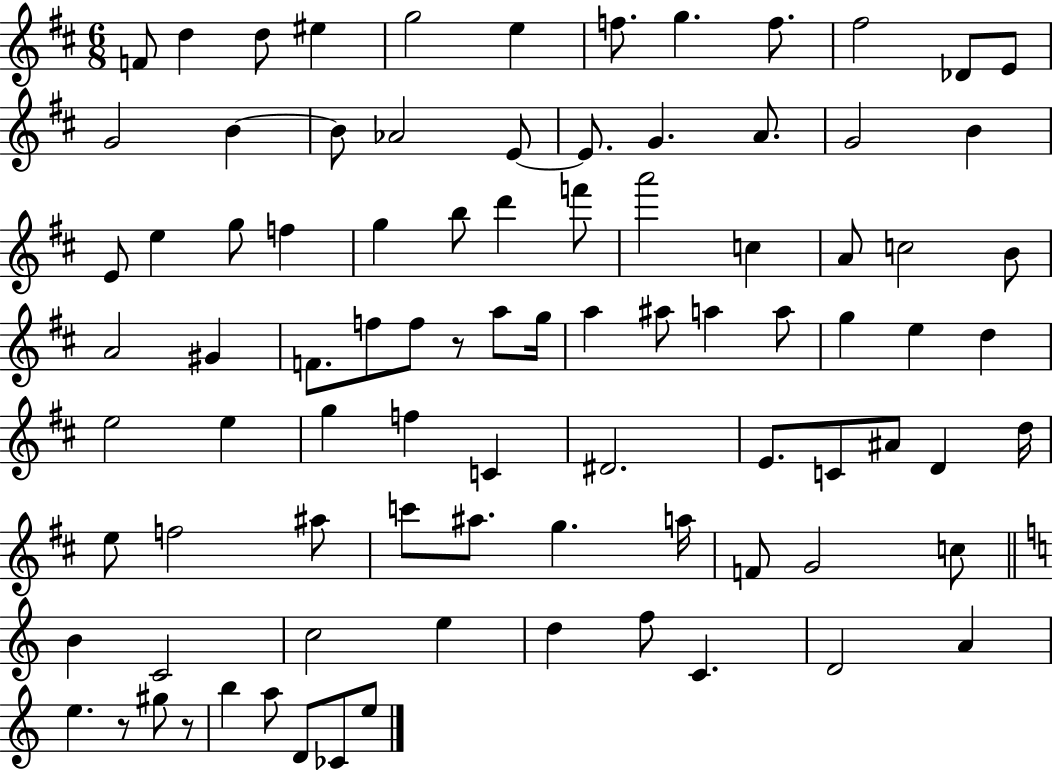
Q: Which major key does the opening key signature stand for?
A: D major